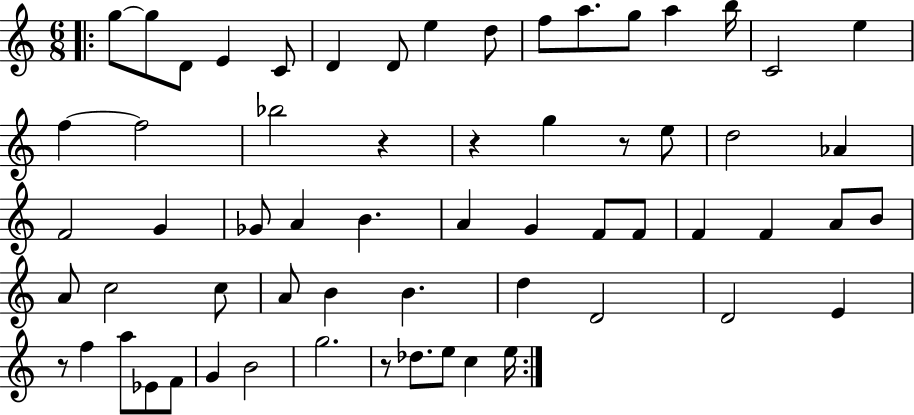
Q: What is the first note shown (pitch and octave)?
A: G5